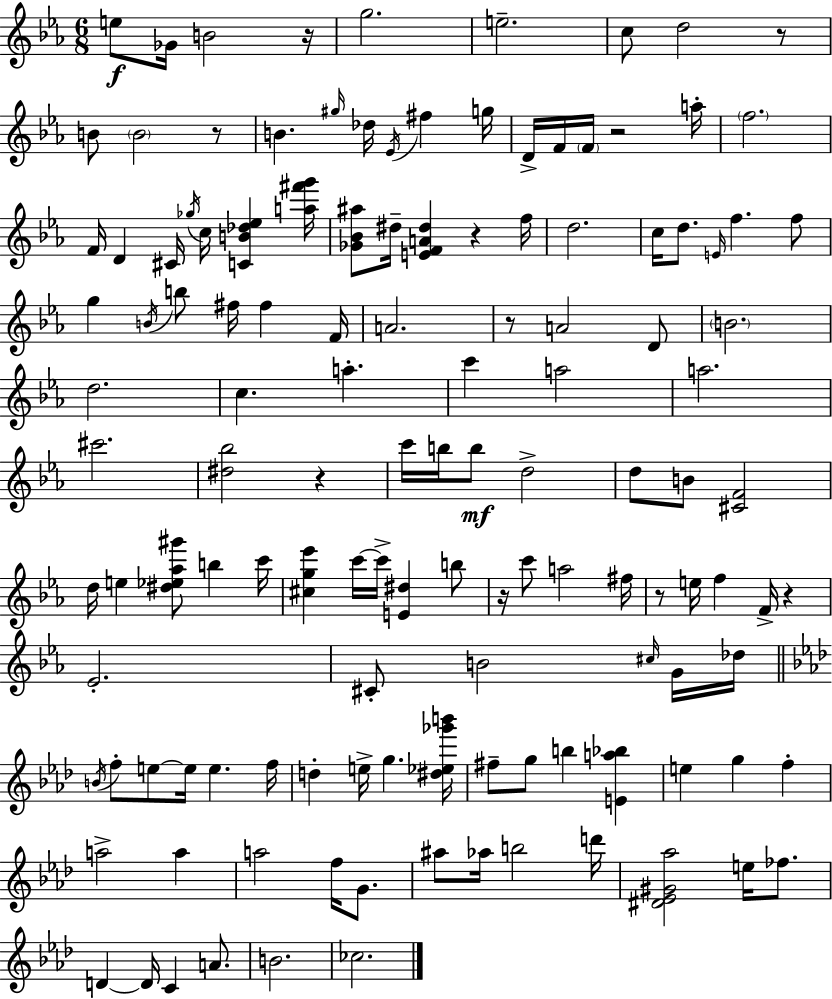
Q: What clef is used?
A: treble